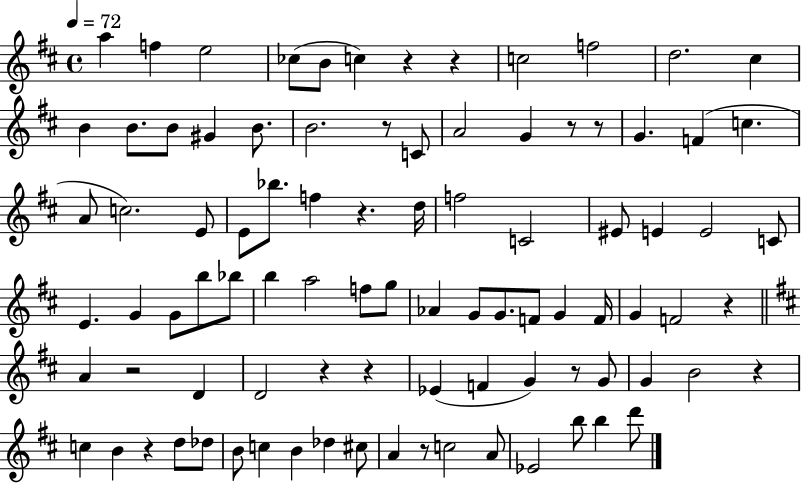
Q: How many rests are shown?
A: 14